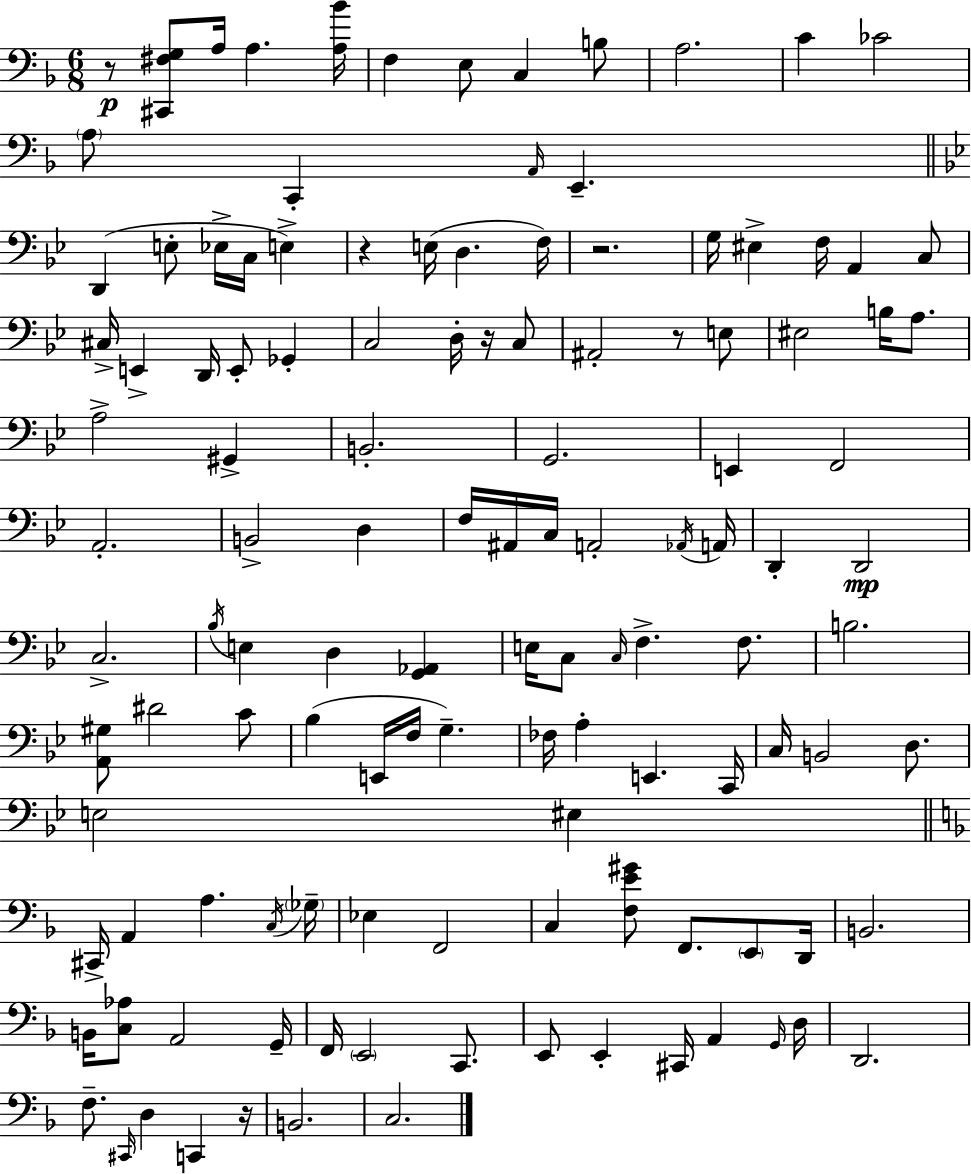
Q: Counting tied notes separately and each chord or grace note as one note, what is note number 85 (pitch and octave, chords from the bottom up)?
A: E#3